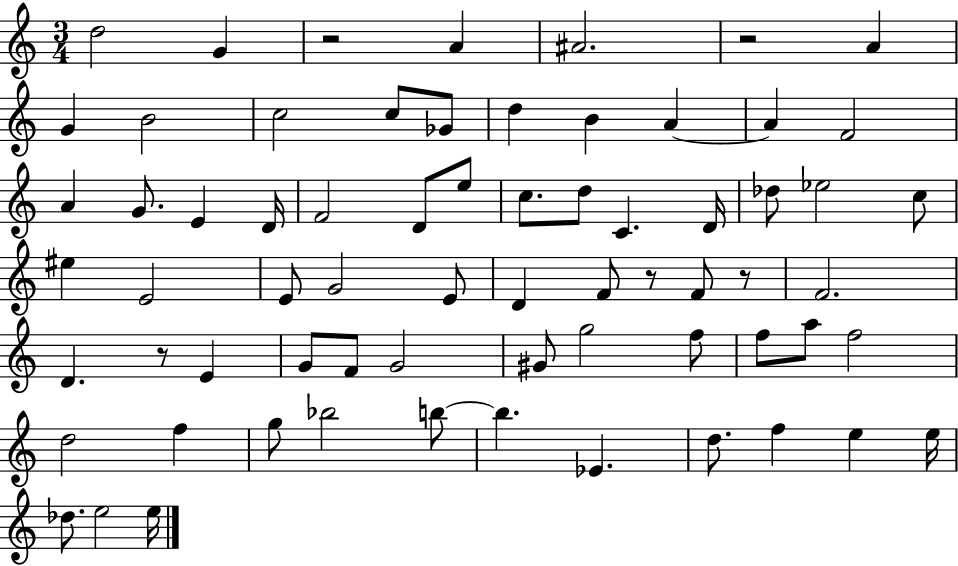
{
  \clef treble
  \numericTimeSignature
  \time 3/4
  \key c \major
  d''2 g'4 | r2 a'4 | ais'2. | r2 a'4 | \break g'4 b'2 | c''2 c''8 ges'8 | d''4 b'4 a'4~ | a'4 f'2 | \break a'4 g'8. e'4 d'16 | f'2 d'8 e''8 | c''8. d''8 c'4. d'16 | des''8 ees''2 c''8 | \break eis''4 e'2 | e'8 g'2 e'8 | d'4 f'8 r8 f'8 r8 | f'2. | \break d'4. r8 e'4 | g'8 f'8 g'2 | gis'8 g''2 f''8 | f''8 a''8 f''2 | \break d''2 f''4 | g''8 bes''2 b''8~ | b''4. ees'4. | d''8. f''4 e''4 e''16 | \break des''8. e''2 e''16 | \bar "|."
}